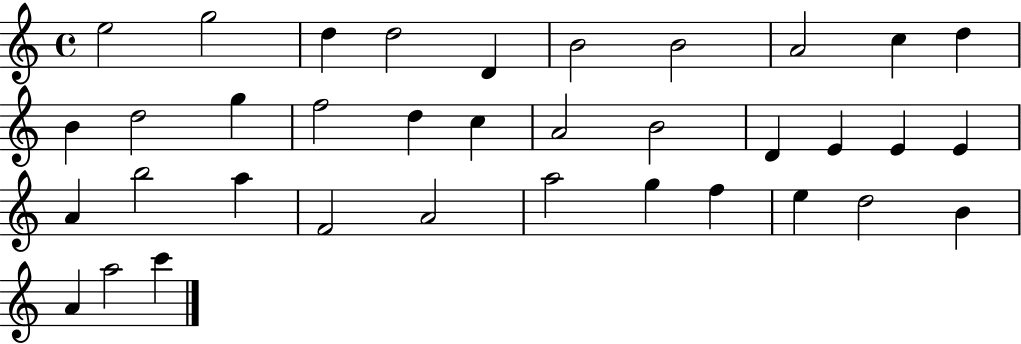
X:1
T:
M:C
L:1/8
K:C
e4 g4 | d2 d4 D2 | B4 B4 | A4 c2 d2 |
B2 d4 g2 | f4 d2 c2 | A4 B4 | D2 E2 E2 E2 |
A2 b4 a2 | F4 A4 | a4 g2 f2 | e2 d4 B2 |
A2 a4 c'2 |]